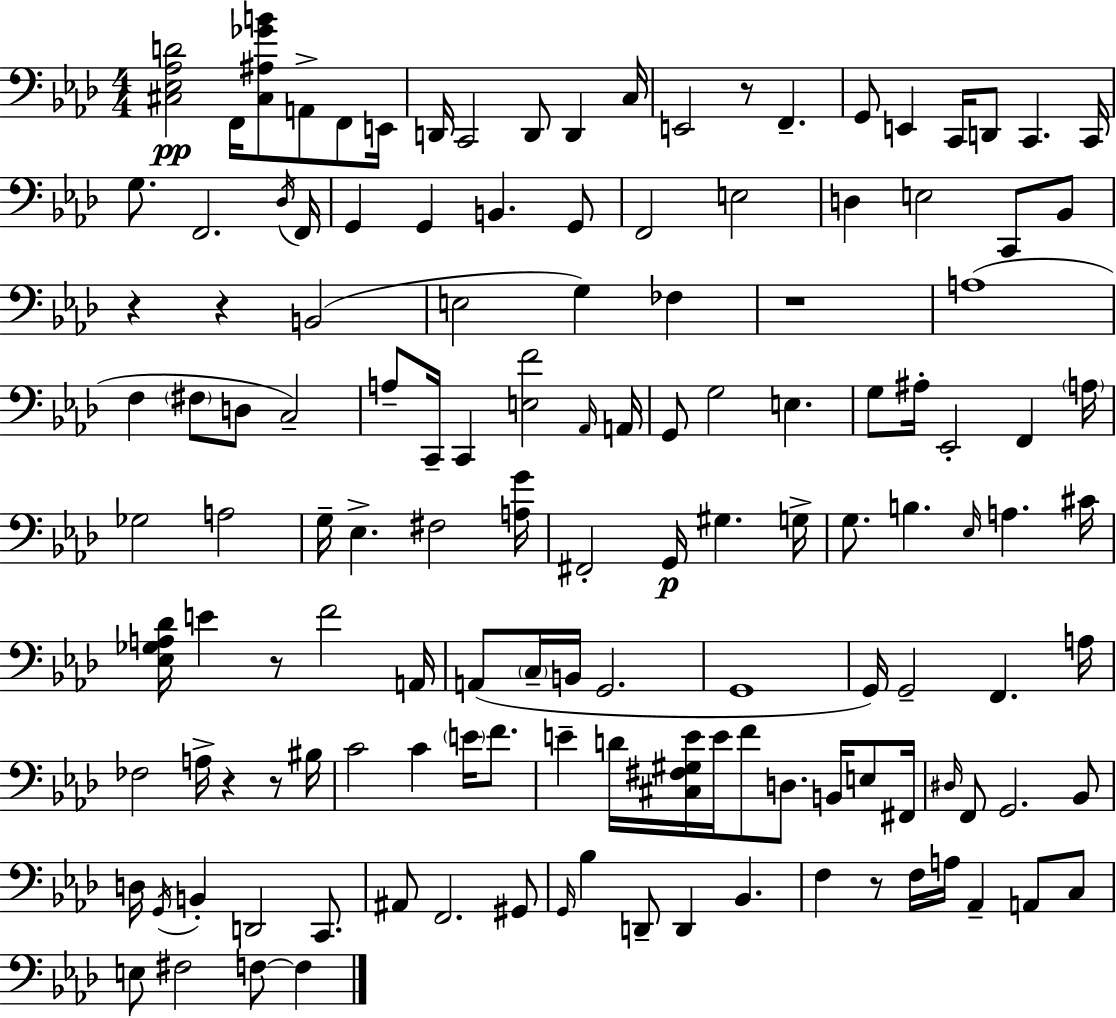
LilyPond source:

{
  \clef bass
  \numericTimeSignature
  \time 4/4
  \key f \minor
  <cis ees aes d'>2\pp f,16 <cis ais ges' b'>8 a,8-> f,8 e,16 | d,16 c,2 d,8 d,4 c16 | e,2 r8 f,4.-- | g,8 e,4 c,16 d,8 c,4. c,16 | \break g8. f,2. \acciaccatura { des16 } f,16 | g,4 g,4 b,4. g,8 | f,2 e2 | d4 e2 c,8 bes,8 | \break r4 r4 b,2( | e2 g4) fes4 | r1 | a1( | \break f4 \parenthesize fis8 d8 c2--) | a8-- c,16-- c,4 <e f'>2 \grace { aes,16 } a,16 | g,8 g2 e4. | g8 ais16-. ees,2-. f,4 \parenthesize a16 | \break ges2 a2 | g16-- ees4.-> fis2 <a g'>16 | fis,2-. g,16\p gis4. g16-> | g8. b4. \grace { ees16 } a4. cis'16 | \break <ees ges a des'>16 e'4 r8 f'2 a,16 | a,8( \parenthesize c16-- b,16 g,2. | g,1 | g,16) g,2-- f,4. a16 | \break fes2 a16-> r4 r8 bis16 | c'2 c'4 \parenthesize e'16 f'8. | e'4-- d'16 <cis fis gis e'>16 e'16 f'8 d8. b,16 e8 fis,16 | \grace { dis16 } f,8 g,2. bes,8 | \break d16 \acciaccatura { g,16 } b,4-. d,2 c,8. | ais,8 f,2. gis,8 | \grace { g,16 } bes4 d,8-- d,4 bes,4. | f4 r8 f16 a16 aes,4-- a,8 c8 | \break e8 fis2 f8~ f4 | \bar "|."
}